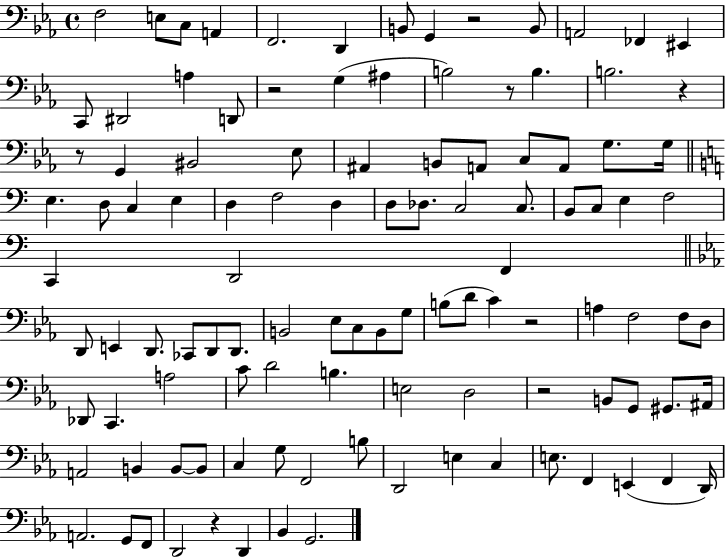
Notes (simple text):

F3/h E3/e C3/e A2/q F2/h. D2/q B2/e G2/q R/h B2/e A2/h Fb2/q E#2/q C2/e D#2/h A3/q D2/e R/h G3/q A#3/q B3/h R/e B3/q. B3/h. R/q R/e G2/q B#2/h Eb3/e A#2/q B2/e A2/e C3/e A2/e G3/e. G3/s E3/q. D3/e C3/q E3/q D3/q F3/h D3/q D3/e Db3/e. C3/h C3/e. B2/e C3/e E3/q F3/h C2/q D2/h F2/q D2/e E2/q D2/e. Cb2/e D2/e D2/e. B2/h Eb3/e C3/e B2/e G3/e B3/e D4/e C4/q R/h A3/q F3/h F3/e D3/e Db2/e C2/q. A3/h C4/e D4/h B3/q. E3/h D3/h R/h B2/e G2/e G#2/e. A#2/s A2/h B2/q B2/e B2/e C3/q G3/e F2/h B3/e D2/h E3/q C3/q E3/e. F2/q E2/q F2/q D2/s A2/h. G2/e F2/e D2/h R/q D2/q Bb2/q G2/h.